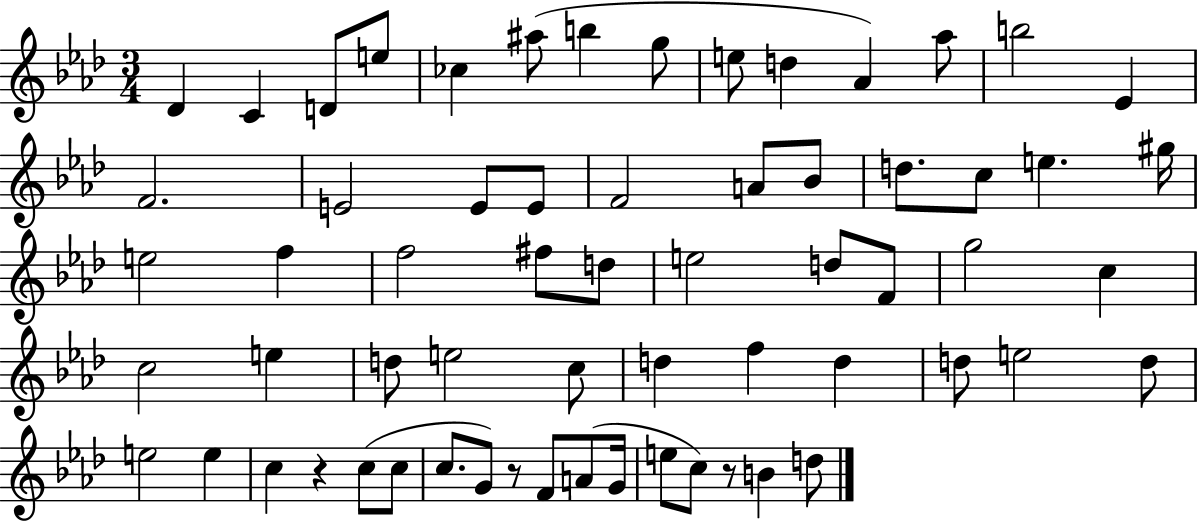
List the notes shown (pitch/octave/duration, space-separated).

Db4/q C4/q D4/e E5/e Cb5/q A#5/e B5/q G5/e E5/e D5/q Ab4/q Ab5/e B5/h Eb4/q F4/h. E4/h E4/e E4/e F4/h A4/e Bb4/e D5/e. C5/e E5/q. G#5/s E5/h F5/q F5/h F#5/e D5/e E5/h D5/e F4/e G5/h C5/q C5/h E5/q D5/e E5/h C5/e D5/q F5/q D5/q D5/e E5/h D5/e E5/h E5/q C5/q R/q C5/e C5/e C5/e. G4/e R/e F4/e A4/e G4/s E5/e C5/e R/e B4/q D5/e